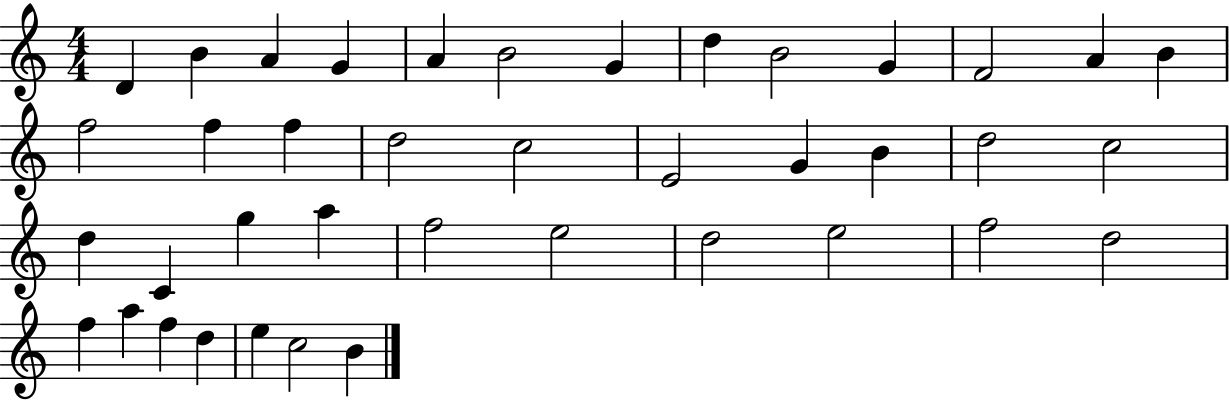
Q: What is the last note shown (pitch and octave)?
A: B4